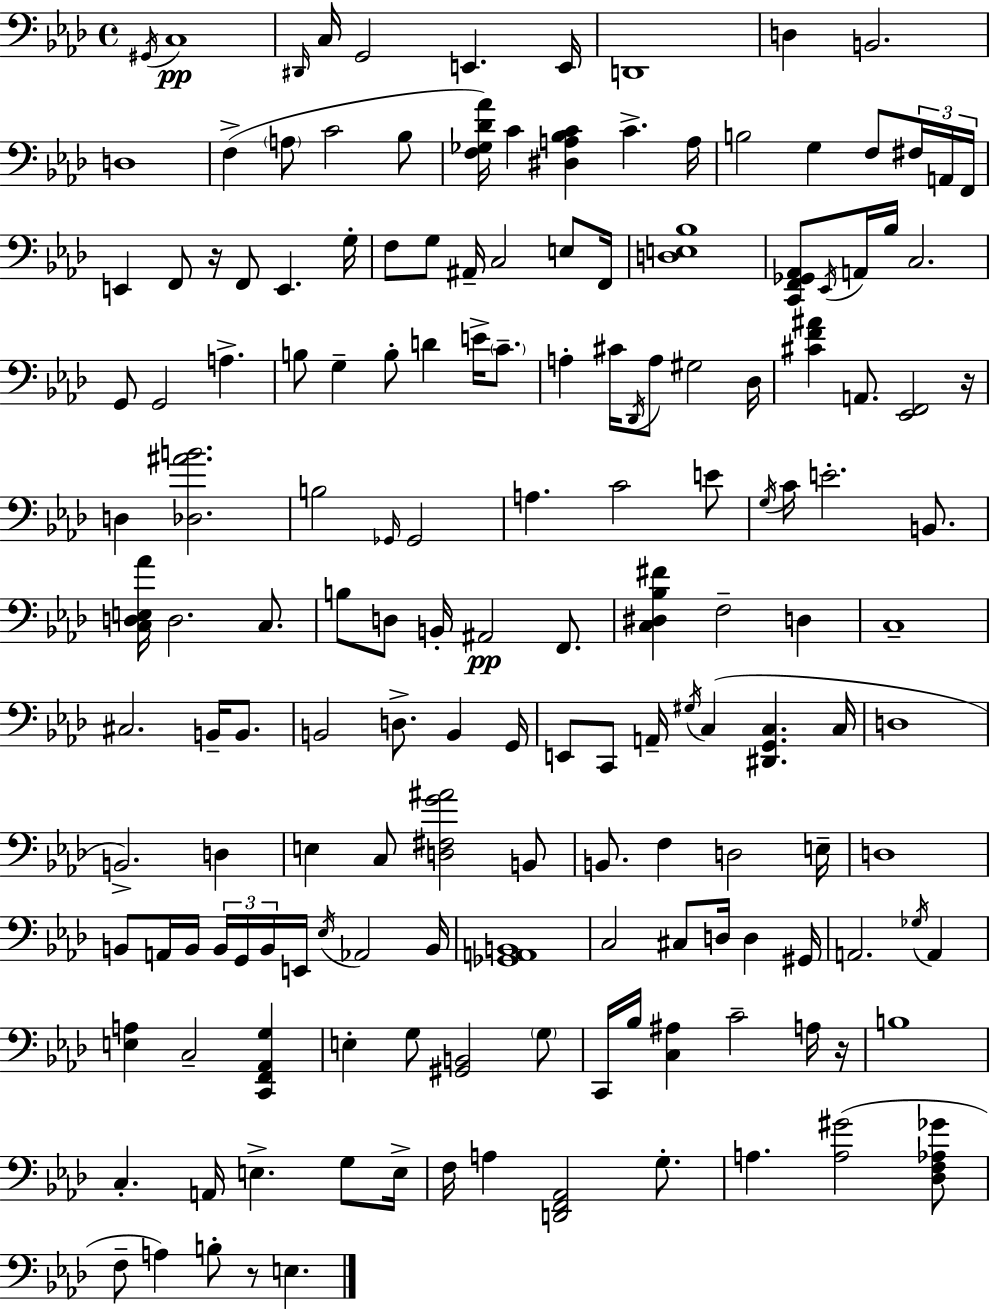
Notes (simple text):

{G#2/s} C3/w {D#2/s} C3/s G2/h E2/q. E2/s D2/w D3/q B2/h. D3/w F3/q A3/e C4/h Bb3/e [F3,Gb3,Db4,Ab4]/s C4/q [D#3,A3,Bb3,C4]/q C4/q. A3/s B3/h G3/q F3/e 3(F#3/s A2/s F2/s) E2/q F2/e R/s F2/e E2/q. G3/s F3/e G3/e A#2/s C3/h E3/e F2/s [D3,E3,Bb3]/w [C2,F2,Gb2,Ab2]/e {Eb2/s} A2/s Bb3/s C3/h. G2/e G2/h A3/q. B3/e G3/q B3/e D4/q E4/s C4/e. A3/q C#4/s {Db2/s} A3/e G#3/h Db3/s [C#4,F4,A#4]/q A2/e. [Eb2,F2]/h R/s D3/q [Db3,A#4,B4]/h. B3/h {Gb2/s} Gb2/h A3/q. C4/h E4/e {G3/s} C4/s E4/h. B2/e. [C3,D3,E3,Ab4]/s D3/h. C3/e. B3/e D3/e B2/s A#2/h F2/e. [C3,D#3,Bb3,F#4]/q F3/h D3/q C3/w C#3/h. B2/s B2/e. B2/h D3/e. B2/q G2/s E2/e C2/e A2/s {G#3/s} C3/q [D#2,G2,C3]/q. C3/s D3/w B2/h. D3/q E3/q C3/e [D3,F#3,G4,A#4]/h B2/e B2/e. F3/q D3/h E3/s D3/w B2/e A2/s B2/s 3(B2/s G2/s B2/s) E2/s {Eb3/s} Ab2/h B2/s [Gb2,A2,B2]/w C3/h C#3/e D3/s D3/q G#2/s A2/h. {Gb3/s} A2/q [E3,A3]/q C3/h [C2,F2,Ab2,G3]/q E3/q G3/e [G#2,B2]/h G3/e C2/s Bb3/s [C3,A#3]/q C4/h A3/s R/s B3/w C3/q. A2/s E3/q. G3/e E3/s F3/s A3/q [D2,F2,Ab2]/h G3/e. A3/q. [A3,G#4]/h [Db3,F3,Ab3,Gb4]/e F3/e A3/q B3/e R/e E3/q.